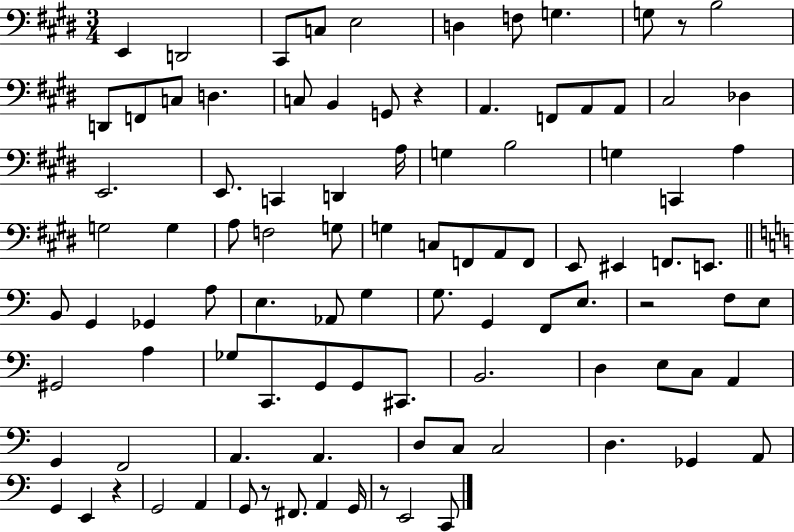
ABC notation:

X:1
T:
M:3/4
L:1/8
K:E clef=bass
E,,2 =D,,4 | C,, =C, E,4 | =D,2 =F, =G,3 | =G, z B,4 |
=D,, =F,, =C, =D,3 | =C, B,,2 =G,, z2 | A,,3 =F,, A,, A,, | C,4 _D,2 |
E,,6 | E,,3/2 =C,,2 =D,,2 A,/2 | =G,2 B,4 | =G,2 =C,,2 A,2 |
=G,4 =G,2 | A, =F,4 =G, | =G,2 =C, =F,, A,, =F,, | E,, ^E,,2 =F,,3/2 =E,,3/2 ||
K:C clef=bass
B,, G,,2 _G,,2 A, | E,3 _A,, G,2 | G,3/2 G,,2 F,, E,3/2 | z4 F, E, |
^G,,4 A,2 | _G, C,,3/2 =G,, =G,, ^C,,3/2 | B,,6 | D,2 E, C, A,,2 |
G,,2 F,,4 | A,,3 A,,3 | D, C, C,4 | D,3 _G,,2 A,, |
G,,2 E,,2 z2 | G,,4 A,,2 | G,, z ^F,,3/2 A,,2 G,,/2 | z E,,4 C,, |]